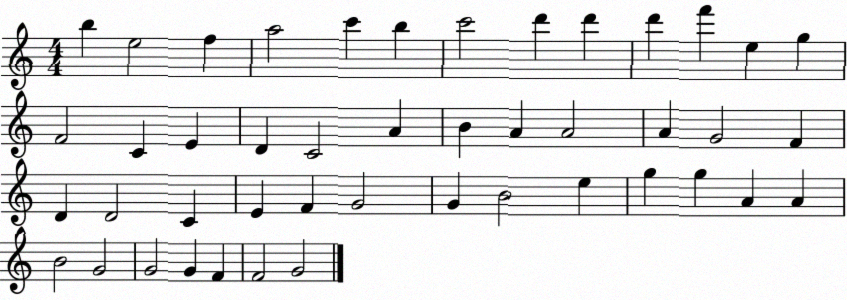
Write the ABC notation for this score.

X:1
T:
M:4/4
L:1/8
K:C
b2 e4 f2 | a4 c'2 b2 | c'4 d'2 d'2 | d'2 f'2 e2 g2 |
F4 C2 E2 | D2 C4 A2 | B2 A2 A4 | A2 G4 F2 |
D2 D4 C2 | E2 F2 G4 | G2 B4 e2 | g2 g2 A2 A2 |
B4 G4 | G4 G2 F2 | F4 G4 |]